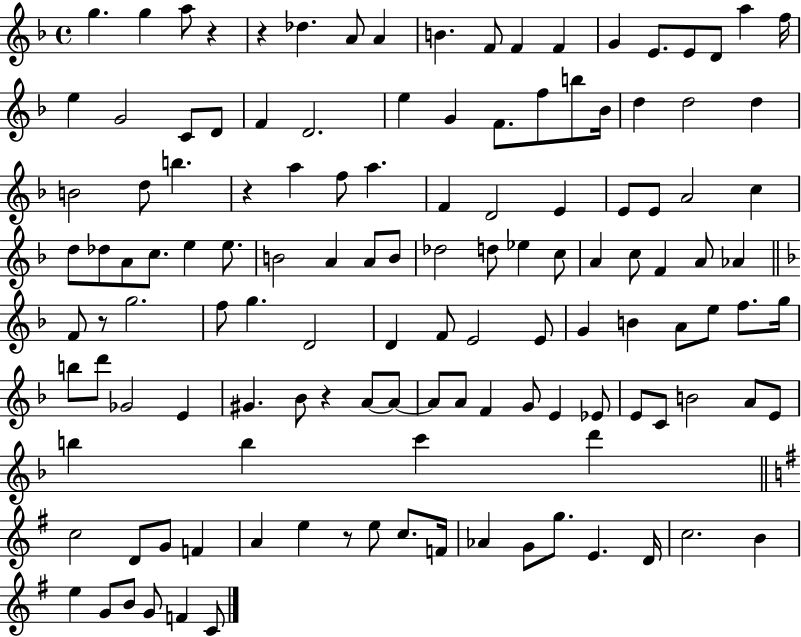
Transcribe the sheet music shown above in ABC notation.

X:1
T:
M:C
L:1/8
K:F
g3 g2 a z2 | z2 _d3 A A2 | =B3 F F2 F2 | G2 E3/2 E D a2 f/2 |
e2 G4 C D | F2 D6 | e2 G2 F3/2 f =b _B/2 | d2 d4 d2 |
=B4 d =b3 | z2 a2 f a3 | F2 D4 E2 | E E A4 c2 |
d _d A c3/2 e2 e3/2 | =B4 A2 A =B | _d4 =d _e2 c | A2 c F2 A _A2 ||
K:F
F z g6 | f g3 D4 | D2 F E4 E | G2 =B2 A e f3/2 g/2 |
=b d' _G4 E2 | ^G3 B z2 A- A- | A A F2 G E2 _E | E C =B4 A E |
=b2 =b2 c'2 d'2 ||
K:Em
c4 D G =F2 | A2 e2 z e c3/2 =F/2 | _A2 G g3/2 E3 D/2 | c6 B2 |
e2 G B G =F2 C |]